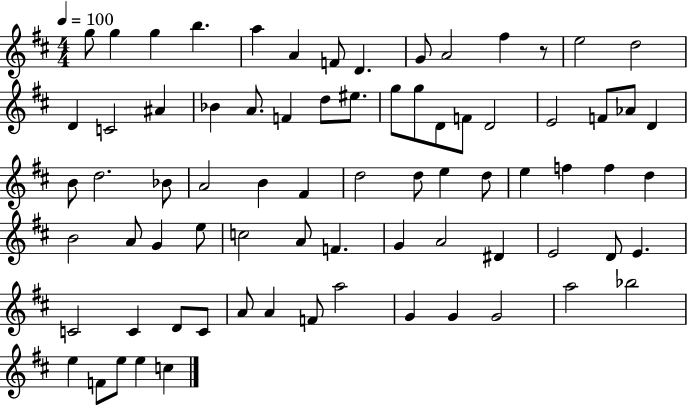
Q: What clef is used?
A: treble